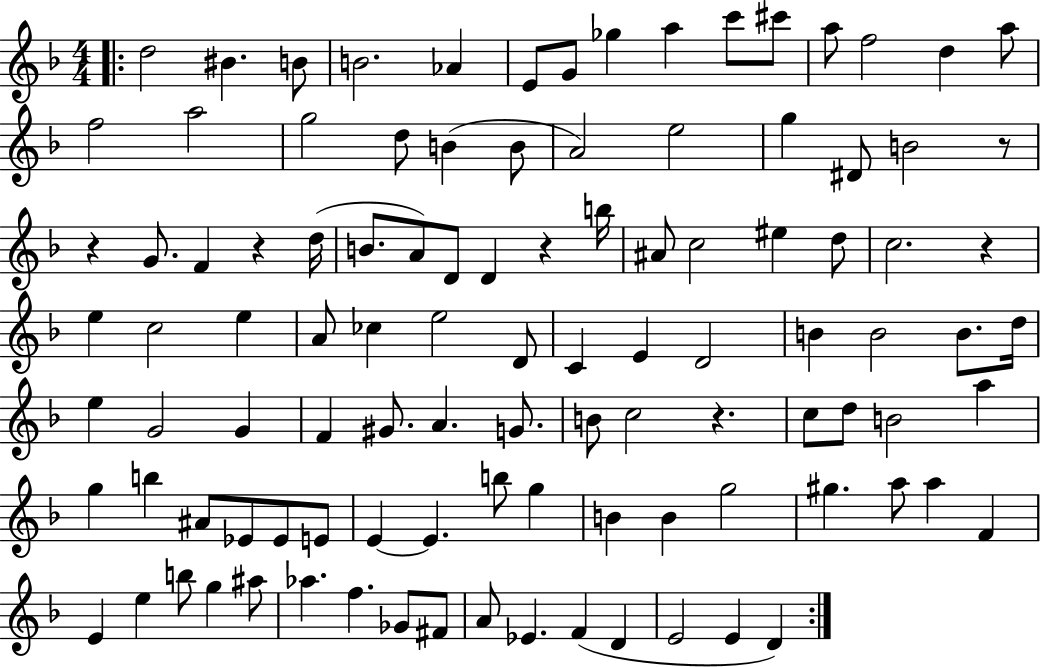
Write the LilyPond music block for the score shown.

{
  \clef treble
  \numericTimeSignature
  \time 4/4
  \key f \major
  \repeat volta 2 { \bar ".|:" d''2 bis'4. b'8 | b'2. aes'4 | e'8 g'8 ges''4 a''4 c'''8 cis'''8 | a''8 f''2 d''4 a''8 | \break f''2 a''2 | g''2 d''8 b'4( b'8 | a'2) e''2 | g''4 dis'8 b'2 r8 | \break r4 g'8. f'4 r4 d''16( | b'8. a'8) d'8 d'4 r4 b''16 | ais'8 c''2 eis''4 d''8 | c''2. r4 | \break e''4 c''2 e''4 | a'8 ces''4 e''2 d'8 | c'4 e'4 d'2 | b'4 b'2 b'8. d''16 | \break e''4 g'2 g'4 | f'4 gis'8. a'4. g'8. | b'8 c''2 r4. | c''8 d''8 b'2 a''4 | \break g''4 b''4 ais'8 ees'8 ees'8 e'8 | e'4~ e'4. b''8 g''4 | b'4 b'4 g''2 | gis''4. a''8 a''4 f'4 | \break e'4 e''4 b''8 g''4 ais''8 | aes''4. f''4. ges'8 fis'8 | a'8 ees'4. f'4( d'4 | e'2 e'4 d'4) | \break }
}